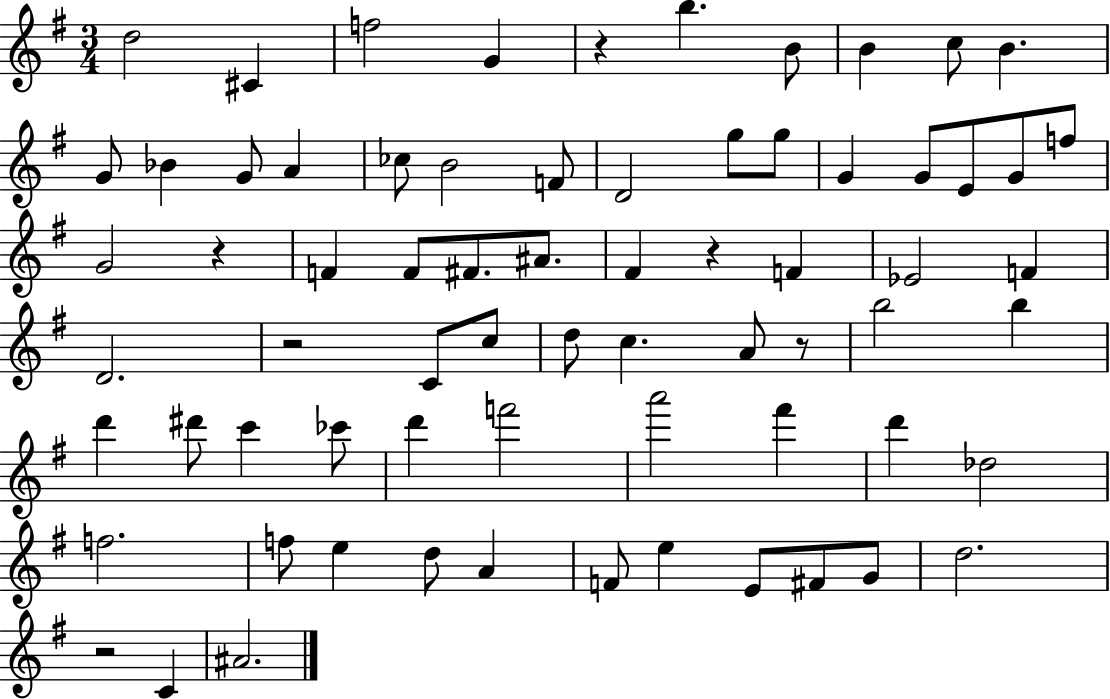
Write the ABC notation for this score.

X:1
T:
M:3/4
L:1/8
K:G
d4 ^C2 | =f4 G2 | z2 b3 B | B2 c B3 |
G _B2 G A2 | _c B4 =F | D4 g g | G2 G E G =f |
G4 z2 | =F2 =F ^F3/2 ^A3/2 | F2 z2 =F2 | _E4 =F2 |
D6 | z4 C c | d c3 A z | b4 b2 |
d'2 ^d' c'2 _c' | d'2 =f'4 | a'4 f'2 | d'2 _d4 |
=f6 | =f e2 d A2 | =F e2 E ^F G | d6 |
z4 C2 | ^A6 |]